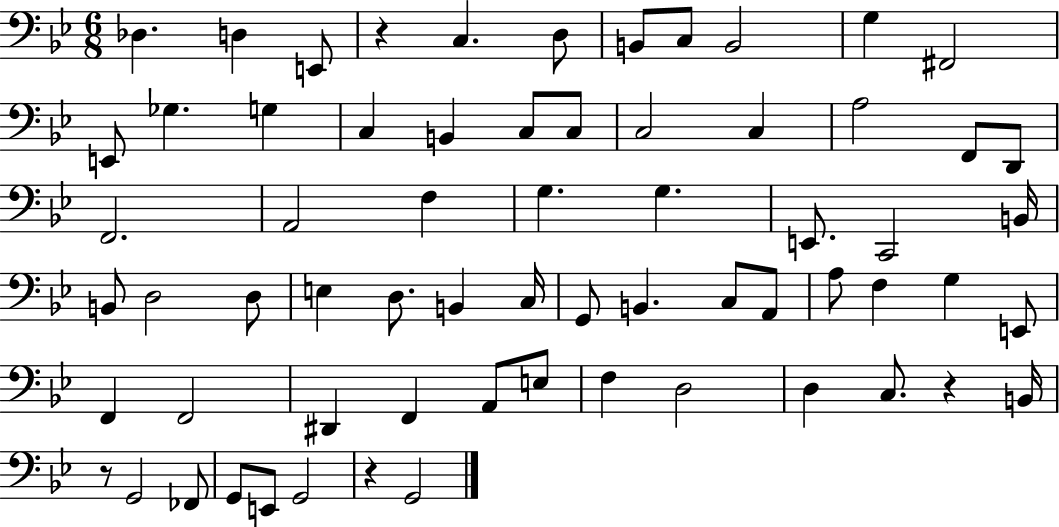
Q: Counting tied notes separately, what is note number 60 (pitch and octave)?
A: E2